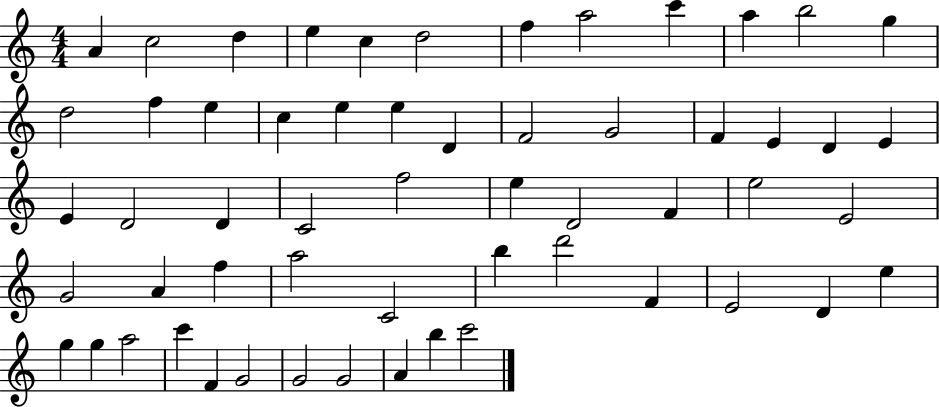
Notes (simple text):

A4/q C5/h D5/q E5/q C5/q D5/h F5/q A5/h C6/q A5/q B5/h G5/q D5/h F5/q E5/q C5/q E5/q E5/q D4/q F4/h G4/h F4/q E4/q D4/q E4/q E4/q D4/h D4/q C4/h F5/h E5/q D4/h F4/q E5/h E4/h G4/h A4/q F5/q A5/h C4/h B5/q D6/h F4/q E4/h D4/q E5/q G5/q G5/q A5/h C6/q F4/q G4/h G4/h G4/h A4/q B5/q C6/h